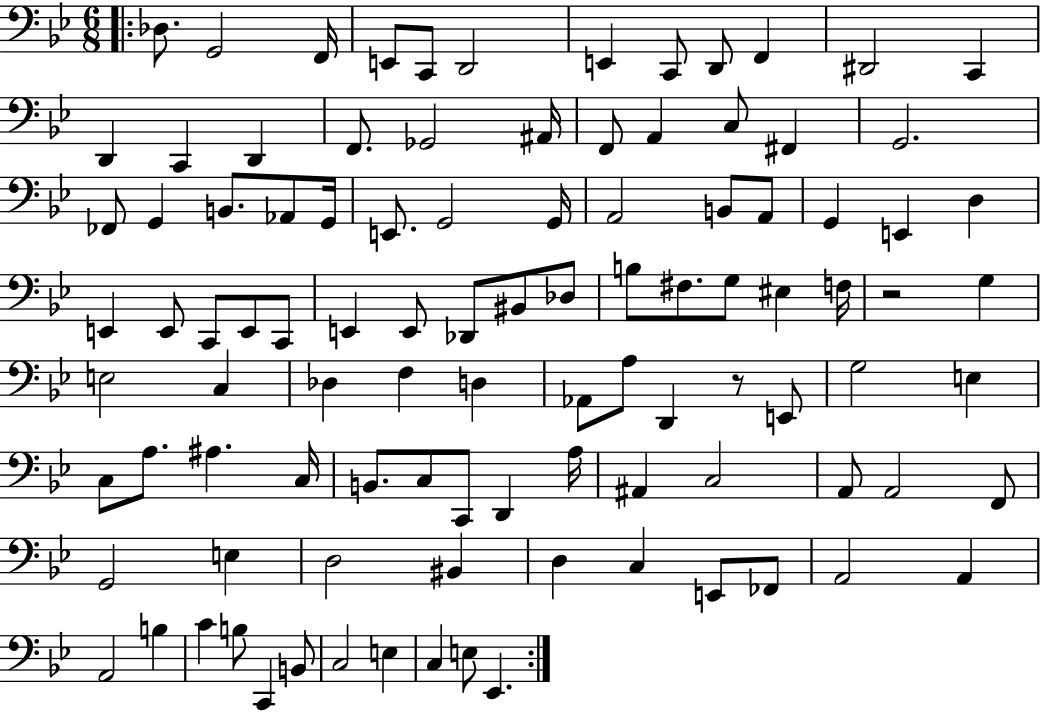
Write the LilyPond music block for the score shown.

{
  \clef bass
  \numericTimeSignature
  \time 6/8
  \key bes \major
  \repeat volta 2 { \bar ".|:" des8. g,2 f,16 | e,8 c,8 d,2 | e,4 c,8 d,8 f,4 | dis,2 c,4 | \break d,4 c,4 d,4 | f,8. ges,2 ais,16 | f,8 a,4 c8 fis,4 | g,2. | \break fes,8 g,4 b,8. aes,8 g,16 | e,8. g,2 g,16 | a,2 b,8 a,8 | g,4 e,4 d4 | \break e,4 e,8 c,8 e,8 c,8 | e,4 e,8 des,8 bis,8 des8 | b8 fis8. g8 eis4 f16 | r2 g4 | \break e2 c4 | des4 f4 d4 | aes,8 a8 d,4 r8 e,8 | g2 e4 | \break c8 a8. ais4. c16 | b,8. c8 c,8 d,4 a16 | ais,4 c2 | a,8 a,2 f,8 | \break g,2 e4 | d2 bis,4 | d4 c4 e,8 fes,8 | a,2 a,4 | \break a,2 b4 | c'4 b8 c,4 b,8 | c2 e4 | c4 e8 ees,4. | \break }
}